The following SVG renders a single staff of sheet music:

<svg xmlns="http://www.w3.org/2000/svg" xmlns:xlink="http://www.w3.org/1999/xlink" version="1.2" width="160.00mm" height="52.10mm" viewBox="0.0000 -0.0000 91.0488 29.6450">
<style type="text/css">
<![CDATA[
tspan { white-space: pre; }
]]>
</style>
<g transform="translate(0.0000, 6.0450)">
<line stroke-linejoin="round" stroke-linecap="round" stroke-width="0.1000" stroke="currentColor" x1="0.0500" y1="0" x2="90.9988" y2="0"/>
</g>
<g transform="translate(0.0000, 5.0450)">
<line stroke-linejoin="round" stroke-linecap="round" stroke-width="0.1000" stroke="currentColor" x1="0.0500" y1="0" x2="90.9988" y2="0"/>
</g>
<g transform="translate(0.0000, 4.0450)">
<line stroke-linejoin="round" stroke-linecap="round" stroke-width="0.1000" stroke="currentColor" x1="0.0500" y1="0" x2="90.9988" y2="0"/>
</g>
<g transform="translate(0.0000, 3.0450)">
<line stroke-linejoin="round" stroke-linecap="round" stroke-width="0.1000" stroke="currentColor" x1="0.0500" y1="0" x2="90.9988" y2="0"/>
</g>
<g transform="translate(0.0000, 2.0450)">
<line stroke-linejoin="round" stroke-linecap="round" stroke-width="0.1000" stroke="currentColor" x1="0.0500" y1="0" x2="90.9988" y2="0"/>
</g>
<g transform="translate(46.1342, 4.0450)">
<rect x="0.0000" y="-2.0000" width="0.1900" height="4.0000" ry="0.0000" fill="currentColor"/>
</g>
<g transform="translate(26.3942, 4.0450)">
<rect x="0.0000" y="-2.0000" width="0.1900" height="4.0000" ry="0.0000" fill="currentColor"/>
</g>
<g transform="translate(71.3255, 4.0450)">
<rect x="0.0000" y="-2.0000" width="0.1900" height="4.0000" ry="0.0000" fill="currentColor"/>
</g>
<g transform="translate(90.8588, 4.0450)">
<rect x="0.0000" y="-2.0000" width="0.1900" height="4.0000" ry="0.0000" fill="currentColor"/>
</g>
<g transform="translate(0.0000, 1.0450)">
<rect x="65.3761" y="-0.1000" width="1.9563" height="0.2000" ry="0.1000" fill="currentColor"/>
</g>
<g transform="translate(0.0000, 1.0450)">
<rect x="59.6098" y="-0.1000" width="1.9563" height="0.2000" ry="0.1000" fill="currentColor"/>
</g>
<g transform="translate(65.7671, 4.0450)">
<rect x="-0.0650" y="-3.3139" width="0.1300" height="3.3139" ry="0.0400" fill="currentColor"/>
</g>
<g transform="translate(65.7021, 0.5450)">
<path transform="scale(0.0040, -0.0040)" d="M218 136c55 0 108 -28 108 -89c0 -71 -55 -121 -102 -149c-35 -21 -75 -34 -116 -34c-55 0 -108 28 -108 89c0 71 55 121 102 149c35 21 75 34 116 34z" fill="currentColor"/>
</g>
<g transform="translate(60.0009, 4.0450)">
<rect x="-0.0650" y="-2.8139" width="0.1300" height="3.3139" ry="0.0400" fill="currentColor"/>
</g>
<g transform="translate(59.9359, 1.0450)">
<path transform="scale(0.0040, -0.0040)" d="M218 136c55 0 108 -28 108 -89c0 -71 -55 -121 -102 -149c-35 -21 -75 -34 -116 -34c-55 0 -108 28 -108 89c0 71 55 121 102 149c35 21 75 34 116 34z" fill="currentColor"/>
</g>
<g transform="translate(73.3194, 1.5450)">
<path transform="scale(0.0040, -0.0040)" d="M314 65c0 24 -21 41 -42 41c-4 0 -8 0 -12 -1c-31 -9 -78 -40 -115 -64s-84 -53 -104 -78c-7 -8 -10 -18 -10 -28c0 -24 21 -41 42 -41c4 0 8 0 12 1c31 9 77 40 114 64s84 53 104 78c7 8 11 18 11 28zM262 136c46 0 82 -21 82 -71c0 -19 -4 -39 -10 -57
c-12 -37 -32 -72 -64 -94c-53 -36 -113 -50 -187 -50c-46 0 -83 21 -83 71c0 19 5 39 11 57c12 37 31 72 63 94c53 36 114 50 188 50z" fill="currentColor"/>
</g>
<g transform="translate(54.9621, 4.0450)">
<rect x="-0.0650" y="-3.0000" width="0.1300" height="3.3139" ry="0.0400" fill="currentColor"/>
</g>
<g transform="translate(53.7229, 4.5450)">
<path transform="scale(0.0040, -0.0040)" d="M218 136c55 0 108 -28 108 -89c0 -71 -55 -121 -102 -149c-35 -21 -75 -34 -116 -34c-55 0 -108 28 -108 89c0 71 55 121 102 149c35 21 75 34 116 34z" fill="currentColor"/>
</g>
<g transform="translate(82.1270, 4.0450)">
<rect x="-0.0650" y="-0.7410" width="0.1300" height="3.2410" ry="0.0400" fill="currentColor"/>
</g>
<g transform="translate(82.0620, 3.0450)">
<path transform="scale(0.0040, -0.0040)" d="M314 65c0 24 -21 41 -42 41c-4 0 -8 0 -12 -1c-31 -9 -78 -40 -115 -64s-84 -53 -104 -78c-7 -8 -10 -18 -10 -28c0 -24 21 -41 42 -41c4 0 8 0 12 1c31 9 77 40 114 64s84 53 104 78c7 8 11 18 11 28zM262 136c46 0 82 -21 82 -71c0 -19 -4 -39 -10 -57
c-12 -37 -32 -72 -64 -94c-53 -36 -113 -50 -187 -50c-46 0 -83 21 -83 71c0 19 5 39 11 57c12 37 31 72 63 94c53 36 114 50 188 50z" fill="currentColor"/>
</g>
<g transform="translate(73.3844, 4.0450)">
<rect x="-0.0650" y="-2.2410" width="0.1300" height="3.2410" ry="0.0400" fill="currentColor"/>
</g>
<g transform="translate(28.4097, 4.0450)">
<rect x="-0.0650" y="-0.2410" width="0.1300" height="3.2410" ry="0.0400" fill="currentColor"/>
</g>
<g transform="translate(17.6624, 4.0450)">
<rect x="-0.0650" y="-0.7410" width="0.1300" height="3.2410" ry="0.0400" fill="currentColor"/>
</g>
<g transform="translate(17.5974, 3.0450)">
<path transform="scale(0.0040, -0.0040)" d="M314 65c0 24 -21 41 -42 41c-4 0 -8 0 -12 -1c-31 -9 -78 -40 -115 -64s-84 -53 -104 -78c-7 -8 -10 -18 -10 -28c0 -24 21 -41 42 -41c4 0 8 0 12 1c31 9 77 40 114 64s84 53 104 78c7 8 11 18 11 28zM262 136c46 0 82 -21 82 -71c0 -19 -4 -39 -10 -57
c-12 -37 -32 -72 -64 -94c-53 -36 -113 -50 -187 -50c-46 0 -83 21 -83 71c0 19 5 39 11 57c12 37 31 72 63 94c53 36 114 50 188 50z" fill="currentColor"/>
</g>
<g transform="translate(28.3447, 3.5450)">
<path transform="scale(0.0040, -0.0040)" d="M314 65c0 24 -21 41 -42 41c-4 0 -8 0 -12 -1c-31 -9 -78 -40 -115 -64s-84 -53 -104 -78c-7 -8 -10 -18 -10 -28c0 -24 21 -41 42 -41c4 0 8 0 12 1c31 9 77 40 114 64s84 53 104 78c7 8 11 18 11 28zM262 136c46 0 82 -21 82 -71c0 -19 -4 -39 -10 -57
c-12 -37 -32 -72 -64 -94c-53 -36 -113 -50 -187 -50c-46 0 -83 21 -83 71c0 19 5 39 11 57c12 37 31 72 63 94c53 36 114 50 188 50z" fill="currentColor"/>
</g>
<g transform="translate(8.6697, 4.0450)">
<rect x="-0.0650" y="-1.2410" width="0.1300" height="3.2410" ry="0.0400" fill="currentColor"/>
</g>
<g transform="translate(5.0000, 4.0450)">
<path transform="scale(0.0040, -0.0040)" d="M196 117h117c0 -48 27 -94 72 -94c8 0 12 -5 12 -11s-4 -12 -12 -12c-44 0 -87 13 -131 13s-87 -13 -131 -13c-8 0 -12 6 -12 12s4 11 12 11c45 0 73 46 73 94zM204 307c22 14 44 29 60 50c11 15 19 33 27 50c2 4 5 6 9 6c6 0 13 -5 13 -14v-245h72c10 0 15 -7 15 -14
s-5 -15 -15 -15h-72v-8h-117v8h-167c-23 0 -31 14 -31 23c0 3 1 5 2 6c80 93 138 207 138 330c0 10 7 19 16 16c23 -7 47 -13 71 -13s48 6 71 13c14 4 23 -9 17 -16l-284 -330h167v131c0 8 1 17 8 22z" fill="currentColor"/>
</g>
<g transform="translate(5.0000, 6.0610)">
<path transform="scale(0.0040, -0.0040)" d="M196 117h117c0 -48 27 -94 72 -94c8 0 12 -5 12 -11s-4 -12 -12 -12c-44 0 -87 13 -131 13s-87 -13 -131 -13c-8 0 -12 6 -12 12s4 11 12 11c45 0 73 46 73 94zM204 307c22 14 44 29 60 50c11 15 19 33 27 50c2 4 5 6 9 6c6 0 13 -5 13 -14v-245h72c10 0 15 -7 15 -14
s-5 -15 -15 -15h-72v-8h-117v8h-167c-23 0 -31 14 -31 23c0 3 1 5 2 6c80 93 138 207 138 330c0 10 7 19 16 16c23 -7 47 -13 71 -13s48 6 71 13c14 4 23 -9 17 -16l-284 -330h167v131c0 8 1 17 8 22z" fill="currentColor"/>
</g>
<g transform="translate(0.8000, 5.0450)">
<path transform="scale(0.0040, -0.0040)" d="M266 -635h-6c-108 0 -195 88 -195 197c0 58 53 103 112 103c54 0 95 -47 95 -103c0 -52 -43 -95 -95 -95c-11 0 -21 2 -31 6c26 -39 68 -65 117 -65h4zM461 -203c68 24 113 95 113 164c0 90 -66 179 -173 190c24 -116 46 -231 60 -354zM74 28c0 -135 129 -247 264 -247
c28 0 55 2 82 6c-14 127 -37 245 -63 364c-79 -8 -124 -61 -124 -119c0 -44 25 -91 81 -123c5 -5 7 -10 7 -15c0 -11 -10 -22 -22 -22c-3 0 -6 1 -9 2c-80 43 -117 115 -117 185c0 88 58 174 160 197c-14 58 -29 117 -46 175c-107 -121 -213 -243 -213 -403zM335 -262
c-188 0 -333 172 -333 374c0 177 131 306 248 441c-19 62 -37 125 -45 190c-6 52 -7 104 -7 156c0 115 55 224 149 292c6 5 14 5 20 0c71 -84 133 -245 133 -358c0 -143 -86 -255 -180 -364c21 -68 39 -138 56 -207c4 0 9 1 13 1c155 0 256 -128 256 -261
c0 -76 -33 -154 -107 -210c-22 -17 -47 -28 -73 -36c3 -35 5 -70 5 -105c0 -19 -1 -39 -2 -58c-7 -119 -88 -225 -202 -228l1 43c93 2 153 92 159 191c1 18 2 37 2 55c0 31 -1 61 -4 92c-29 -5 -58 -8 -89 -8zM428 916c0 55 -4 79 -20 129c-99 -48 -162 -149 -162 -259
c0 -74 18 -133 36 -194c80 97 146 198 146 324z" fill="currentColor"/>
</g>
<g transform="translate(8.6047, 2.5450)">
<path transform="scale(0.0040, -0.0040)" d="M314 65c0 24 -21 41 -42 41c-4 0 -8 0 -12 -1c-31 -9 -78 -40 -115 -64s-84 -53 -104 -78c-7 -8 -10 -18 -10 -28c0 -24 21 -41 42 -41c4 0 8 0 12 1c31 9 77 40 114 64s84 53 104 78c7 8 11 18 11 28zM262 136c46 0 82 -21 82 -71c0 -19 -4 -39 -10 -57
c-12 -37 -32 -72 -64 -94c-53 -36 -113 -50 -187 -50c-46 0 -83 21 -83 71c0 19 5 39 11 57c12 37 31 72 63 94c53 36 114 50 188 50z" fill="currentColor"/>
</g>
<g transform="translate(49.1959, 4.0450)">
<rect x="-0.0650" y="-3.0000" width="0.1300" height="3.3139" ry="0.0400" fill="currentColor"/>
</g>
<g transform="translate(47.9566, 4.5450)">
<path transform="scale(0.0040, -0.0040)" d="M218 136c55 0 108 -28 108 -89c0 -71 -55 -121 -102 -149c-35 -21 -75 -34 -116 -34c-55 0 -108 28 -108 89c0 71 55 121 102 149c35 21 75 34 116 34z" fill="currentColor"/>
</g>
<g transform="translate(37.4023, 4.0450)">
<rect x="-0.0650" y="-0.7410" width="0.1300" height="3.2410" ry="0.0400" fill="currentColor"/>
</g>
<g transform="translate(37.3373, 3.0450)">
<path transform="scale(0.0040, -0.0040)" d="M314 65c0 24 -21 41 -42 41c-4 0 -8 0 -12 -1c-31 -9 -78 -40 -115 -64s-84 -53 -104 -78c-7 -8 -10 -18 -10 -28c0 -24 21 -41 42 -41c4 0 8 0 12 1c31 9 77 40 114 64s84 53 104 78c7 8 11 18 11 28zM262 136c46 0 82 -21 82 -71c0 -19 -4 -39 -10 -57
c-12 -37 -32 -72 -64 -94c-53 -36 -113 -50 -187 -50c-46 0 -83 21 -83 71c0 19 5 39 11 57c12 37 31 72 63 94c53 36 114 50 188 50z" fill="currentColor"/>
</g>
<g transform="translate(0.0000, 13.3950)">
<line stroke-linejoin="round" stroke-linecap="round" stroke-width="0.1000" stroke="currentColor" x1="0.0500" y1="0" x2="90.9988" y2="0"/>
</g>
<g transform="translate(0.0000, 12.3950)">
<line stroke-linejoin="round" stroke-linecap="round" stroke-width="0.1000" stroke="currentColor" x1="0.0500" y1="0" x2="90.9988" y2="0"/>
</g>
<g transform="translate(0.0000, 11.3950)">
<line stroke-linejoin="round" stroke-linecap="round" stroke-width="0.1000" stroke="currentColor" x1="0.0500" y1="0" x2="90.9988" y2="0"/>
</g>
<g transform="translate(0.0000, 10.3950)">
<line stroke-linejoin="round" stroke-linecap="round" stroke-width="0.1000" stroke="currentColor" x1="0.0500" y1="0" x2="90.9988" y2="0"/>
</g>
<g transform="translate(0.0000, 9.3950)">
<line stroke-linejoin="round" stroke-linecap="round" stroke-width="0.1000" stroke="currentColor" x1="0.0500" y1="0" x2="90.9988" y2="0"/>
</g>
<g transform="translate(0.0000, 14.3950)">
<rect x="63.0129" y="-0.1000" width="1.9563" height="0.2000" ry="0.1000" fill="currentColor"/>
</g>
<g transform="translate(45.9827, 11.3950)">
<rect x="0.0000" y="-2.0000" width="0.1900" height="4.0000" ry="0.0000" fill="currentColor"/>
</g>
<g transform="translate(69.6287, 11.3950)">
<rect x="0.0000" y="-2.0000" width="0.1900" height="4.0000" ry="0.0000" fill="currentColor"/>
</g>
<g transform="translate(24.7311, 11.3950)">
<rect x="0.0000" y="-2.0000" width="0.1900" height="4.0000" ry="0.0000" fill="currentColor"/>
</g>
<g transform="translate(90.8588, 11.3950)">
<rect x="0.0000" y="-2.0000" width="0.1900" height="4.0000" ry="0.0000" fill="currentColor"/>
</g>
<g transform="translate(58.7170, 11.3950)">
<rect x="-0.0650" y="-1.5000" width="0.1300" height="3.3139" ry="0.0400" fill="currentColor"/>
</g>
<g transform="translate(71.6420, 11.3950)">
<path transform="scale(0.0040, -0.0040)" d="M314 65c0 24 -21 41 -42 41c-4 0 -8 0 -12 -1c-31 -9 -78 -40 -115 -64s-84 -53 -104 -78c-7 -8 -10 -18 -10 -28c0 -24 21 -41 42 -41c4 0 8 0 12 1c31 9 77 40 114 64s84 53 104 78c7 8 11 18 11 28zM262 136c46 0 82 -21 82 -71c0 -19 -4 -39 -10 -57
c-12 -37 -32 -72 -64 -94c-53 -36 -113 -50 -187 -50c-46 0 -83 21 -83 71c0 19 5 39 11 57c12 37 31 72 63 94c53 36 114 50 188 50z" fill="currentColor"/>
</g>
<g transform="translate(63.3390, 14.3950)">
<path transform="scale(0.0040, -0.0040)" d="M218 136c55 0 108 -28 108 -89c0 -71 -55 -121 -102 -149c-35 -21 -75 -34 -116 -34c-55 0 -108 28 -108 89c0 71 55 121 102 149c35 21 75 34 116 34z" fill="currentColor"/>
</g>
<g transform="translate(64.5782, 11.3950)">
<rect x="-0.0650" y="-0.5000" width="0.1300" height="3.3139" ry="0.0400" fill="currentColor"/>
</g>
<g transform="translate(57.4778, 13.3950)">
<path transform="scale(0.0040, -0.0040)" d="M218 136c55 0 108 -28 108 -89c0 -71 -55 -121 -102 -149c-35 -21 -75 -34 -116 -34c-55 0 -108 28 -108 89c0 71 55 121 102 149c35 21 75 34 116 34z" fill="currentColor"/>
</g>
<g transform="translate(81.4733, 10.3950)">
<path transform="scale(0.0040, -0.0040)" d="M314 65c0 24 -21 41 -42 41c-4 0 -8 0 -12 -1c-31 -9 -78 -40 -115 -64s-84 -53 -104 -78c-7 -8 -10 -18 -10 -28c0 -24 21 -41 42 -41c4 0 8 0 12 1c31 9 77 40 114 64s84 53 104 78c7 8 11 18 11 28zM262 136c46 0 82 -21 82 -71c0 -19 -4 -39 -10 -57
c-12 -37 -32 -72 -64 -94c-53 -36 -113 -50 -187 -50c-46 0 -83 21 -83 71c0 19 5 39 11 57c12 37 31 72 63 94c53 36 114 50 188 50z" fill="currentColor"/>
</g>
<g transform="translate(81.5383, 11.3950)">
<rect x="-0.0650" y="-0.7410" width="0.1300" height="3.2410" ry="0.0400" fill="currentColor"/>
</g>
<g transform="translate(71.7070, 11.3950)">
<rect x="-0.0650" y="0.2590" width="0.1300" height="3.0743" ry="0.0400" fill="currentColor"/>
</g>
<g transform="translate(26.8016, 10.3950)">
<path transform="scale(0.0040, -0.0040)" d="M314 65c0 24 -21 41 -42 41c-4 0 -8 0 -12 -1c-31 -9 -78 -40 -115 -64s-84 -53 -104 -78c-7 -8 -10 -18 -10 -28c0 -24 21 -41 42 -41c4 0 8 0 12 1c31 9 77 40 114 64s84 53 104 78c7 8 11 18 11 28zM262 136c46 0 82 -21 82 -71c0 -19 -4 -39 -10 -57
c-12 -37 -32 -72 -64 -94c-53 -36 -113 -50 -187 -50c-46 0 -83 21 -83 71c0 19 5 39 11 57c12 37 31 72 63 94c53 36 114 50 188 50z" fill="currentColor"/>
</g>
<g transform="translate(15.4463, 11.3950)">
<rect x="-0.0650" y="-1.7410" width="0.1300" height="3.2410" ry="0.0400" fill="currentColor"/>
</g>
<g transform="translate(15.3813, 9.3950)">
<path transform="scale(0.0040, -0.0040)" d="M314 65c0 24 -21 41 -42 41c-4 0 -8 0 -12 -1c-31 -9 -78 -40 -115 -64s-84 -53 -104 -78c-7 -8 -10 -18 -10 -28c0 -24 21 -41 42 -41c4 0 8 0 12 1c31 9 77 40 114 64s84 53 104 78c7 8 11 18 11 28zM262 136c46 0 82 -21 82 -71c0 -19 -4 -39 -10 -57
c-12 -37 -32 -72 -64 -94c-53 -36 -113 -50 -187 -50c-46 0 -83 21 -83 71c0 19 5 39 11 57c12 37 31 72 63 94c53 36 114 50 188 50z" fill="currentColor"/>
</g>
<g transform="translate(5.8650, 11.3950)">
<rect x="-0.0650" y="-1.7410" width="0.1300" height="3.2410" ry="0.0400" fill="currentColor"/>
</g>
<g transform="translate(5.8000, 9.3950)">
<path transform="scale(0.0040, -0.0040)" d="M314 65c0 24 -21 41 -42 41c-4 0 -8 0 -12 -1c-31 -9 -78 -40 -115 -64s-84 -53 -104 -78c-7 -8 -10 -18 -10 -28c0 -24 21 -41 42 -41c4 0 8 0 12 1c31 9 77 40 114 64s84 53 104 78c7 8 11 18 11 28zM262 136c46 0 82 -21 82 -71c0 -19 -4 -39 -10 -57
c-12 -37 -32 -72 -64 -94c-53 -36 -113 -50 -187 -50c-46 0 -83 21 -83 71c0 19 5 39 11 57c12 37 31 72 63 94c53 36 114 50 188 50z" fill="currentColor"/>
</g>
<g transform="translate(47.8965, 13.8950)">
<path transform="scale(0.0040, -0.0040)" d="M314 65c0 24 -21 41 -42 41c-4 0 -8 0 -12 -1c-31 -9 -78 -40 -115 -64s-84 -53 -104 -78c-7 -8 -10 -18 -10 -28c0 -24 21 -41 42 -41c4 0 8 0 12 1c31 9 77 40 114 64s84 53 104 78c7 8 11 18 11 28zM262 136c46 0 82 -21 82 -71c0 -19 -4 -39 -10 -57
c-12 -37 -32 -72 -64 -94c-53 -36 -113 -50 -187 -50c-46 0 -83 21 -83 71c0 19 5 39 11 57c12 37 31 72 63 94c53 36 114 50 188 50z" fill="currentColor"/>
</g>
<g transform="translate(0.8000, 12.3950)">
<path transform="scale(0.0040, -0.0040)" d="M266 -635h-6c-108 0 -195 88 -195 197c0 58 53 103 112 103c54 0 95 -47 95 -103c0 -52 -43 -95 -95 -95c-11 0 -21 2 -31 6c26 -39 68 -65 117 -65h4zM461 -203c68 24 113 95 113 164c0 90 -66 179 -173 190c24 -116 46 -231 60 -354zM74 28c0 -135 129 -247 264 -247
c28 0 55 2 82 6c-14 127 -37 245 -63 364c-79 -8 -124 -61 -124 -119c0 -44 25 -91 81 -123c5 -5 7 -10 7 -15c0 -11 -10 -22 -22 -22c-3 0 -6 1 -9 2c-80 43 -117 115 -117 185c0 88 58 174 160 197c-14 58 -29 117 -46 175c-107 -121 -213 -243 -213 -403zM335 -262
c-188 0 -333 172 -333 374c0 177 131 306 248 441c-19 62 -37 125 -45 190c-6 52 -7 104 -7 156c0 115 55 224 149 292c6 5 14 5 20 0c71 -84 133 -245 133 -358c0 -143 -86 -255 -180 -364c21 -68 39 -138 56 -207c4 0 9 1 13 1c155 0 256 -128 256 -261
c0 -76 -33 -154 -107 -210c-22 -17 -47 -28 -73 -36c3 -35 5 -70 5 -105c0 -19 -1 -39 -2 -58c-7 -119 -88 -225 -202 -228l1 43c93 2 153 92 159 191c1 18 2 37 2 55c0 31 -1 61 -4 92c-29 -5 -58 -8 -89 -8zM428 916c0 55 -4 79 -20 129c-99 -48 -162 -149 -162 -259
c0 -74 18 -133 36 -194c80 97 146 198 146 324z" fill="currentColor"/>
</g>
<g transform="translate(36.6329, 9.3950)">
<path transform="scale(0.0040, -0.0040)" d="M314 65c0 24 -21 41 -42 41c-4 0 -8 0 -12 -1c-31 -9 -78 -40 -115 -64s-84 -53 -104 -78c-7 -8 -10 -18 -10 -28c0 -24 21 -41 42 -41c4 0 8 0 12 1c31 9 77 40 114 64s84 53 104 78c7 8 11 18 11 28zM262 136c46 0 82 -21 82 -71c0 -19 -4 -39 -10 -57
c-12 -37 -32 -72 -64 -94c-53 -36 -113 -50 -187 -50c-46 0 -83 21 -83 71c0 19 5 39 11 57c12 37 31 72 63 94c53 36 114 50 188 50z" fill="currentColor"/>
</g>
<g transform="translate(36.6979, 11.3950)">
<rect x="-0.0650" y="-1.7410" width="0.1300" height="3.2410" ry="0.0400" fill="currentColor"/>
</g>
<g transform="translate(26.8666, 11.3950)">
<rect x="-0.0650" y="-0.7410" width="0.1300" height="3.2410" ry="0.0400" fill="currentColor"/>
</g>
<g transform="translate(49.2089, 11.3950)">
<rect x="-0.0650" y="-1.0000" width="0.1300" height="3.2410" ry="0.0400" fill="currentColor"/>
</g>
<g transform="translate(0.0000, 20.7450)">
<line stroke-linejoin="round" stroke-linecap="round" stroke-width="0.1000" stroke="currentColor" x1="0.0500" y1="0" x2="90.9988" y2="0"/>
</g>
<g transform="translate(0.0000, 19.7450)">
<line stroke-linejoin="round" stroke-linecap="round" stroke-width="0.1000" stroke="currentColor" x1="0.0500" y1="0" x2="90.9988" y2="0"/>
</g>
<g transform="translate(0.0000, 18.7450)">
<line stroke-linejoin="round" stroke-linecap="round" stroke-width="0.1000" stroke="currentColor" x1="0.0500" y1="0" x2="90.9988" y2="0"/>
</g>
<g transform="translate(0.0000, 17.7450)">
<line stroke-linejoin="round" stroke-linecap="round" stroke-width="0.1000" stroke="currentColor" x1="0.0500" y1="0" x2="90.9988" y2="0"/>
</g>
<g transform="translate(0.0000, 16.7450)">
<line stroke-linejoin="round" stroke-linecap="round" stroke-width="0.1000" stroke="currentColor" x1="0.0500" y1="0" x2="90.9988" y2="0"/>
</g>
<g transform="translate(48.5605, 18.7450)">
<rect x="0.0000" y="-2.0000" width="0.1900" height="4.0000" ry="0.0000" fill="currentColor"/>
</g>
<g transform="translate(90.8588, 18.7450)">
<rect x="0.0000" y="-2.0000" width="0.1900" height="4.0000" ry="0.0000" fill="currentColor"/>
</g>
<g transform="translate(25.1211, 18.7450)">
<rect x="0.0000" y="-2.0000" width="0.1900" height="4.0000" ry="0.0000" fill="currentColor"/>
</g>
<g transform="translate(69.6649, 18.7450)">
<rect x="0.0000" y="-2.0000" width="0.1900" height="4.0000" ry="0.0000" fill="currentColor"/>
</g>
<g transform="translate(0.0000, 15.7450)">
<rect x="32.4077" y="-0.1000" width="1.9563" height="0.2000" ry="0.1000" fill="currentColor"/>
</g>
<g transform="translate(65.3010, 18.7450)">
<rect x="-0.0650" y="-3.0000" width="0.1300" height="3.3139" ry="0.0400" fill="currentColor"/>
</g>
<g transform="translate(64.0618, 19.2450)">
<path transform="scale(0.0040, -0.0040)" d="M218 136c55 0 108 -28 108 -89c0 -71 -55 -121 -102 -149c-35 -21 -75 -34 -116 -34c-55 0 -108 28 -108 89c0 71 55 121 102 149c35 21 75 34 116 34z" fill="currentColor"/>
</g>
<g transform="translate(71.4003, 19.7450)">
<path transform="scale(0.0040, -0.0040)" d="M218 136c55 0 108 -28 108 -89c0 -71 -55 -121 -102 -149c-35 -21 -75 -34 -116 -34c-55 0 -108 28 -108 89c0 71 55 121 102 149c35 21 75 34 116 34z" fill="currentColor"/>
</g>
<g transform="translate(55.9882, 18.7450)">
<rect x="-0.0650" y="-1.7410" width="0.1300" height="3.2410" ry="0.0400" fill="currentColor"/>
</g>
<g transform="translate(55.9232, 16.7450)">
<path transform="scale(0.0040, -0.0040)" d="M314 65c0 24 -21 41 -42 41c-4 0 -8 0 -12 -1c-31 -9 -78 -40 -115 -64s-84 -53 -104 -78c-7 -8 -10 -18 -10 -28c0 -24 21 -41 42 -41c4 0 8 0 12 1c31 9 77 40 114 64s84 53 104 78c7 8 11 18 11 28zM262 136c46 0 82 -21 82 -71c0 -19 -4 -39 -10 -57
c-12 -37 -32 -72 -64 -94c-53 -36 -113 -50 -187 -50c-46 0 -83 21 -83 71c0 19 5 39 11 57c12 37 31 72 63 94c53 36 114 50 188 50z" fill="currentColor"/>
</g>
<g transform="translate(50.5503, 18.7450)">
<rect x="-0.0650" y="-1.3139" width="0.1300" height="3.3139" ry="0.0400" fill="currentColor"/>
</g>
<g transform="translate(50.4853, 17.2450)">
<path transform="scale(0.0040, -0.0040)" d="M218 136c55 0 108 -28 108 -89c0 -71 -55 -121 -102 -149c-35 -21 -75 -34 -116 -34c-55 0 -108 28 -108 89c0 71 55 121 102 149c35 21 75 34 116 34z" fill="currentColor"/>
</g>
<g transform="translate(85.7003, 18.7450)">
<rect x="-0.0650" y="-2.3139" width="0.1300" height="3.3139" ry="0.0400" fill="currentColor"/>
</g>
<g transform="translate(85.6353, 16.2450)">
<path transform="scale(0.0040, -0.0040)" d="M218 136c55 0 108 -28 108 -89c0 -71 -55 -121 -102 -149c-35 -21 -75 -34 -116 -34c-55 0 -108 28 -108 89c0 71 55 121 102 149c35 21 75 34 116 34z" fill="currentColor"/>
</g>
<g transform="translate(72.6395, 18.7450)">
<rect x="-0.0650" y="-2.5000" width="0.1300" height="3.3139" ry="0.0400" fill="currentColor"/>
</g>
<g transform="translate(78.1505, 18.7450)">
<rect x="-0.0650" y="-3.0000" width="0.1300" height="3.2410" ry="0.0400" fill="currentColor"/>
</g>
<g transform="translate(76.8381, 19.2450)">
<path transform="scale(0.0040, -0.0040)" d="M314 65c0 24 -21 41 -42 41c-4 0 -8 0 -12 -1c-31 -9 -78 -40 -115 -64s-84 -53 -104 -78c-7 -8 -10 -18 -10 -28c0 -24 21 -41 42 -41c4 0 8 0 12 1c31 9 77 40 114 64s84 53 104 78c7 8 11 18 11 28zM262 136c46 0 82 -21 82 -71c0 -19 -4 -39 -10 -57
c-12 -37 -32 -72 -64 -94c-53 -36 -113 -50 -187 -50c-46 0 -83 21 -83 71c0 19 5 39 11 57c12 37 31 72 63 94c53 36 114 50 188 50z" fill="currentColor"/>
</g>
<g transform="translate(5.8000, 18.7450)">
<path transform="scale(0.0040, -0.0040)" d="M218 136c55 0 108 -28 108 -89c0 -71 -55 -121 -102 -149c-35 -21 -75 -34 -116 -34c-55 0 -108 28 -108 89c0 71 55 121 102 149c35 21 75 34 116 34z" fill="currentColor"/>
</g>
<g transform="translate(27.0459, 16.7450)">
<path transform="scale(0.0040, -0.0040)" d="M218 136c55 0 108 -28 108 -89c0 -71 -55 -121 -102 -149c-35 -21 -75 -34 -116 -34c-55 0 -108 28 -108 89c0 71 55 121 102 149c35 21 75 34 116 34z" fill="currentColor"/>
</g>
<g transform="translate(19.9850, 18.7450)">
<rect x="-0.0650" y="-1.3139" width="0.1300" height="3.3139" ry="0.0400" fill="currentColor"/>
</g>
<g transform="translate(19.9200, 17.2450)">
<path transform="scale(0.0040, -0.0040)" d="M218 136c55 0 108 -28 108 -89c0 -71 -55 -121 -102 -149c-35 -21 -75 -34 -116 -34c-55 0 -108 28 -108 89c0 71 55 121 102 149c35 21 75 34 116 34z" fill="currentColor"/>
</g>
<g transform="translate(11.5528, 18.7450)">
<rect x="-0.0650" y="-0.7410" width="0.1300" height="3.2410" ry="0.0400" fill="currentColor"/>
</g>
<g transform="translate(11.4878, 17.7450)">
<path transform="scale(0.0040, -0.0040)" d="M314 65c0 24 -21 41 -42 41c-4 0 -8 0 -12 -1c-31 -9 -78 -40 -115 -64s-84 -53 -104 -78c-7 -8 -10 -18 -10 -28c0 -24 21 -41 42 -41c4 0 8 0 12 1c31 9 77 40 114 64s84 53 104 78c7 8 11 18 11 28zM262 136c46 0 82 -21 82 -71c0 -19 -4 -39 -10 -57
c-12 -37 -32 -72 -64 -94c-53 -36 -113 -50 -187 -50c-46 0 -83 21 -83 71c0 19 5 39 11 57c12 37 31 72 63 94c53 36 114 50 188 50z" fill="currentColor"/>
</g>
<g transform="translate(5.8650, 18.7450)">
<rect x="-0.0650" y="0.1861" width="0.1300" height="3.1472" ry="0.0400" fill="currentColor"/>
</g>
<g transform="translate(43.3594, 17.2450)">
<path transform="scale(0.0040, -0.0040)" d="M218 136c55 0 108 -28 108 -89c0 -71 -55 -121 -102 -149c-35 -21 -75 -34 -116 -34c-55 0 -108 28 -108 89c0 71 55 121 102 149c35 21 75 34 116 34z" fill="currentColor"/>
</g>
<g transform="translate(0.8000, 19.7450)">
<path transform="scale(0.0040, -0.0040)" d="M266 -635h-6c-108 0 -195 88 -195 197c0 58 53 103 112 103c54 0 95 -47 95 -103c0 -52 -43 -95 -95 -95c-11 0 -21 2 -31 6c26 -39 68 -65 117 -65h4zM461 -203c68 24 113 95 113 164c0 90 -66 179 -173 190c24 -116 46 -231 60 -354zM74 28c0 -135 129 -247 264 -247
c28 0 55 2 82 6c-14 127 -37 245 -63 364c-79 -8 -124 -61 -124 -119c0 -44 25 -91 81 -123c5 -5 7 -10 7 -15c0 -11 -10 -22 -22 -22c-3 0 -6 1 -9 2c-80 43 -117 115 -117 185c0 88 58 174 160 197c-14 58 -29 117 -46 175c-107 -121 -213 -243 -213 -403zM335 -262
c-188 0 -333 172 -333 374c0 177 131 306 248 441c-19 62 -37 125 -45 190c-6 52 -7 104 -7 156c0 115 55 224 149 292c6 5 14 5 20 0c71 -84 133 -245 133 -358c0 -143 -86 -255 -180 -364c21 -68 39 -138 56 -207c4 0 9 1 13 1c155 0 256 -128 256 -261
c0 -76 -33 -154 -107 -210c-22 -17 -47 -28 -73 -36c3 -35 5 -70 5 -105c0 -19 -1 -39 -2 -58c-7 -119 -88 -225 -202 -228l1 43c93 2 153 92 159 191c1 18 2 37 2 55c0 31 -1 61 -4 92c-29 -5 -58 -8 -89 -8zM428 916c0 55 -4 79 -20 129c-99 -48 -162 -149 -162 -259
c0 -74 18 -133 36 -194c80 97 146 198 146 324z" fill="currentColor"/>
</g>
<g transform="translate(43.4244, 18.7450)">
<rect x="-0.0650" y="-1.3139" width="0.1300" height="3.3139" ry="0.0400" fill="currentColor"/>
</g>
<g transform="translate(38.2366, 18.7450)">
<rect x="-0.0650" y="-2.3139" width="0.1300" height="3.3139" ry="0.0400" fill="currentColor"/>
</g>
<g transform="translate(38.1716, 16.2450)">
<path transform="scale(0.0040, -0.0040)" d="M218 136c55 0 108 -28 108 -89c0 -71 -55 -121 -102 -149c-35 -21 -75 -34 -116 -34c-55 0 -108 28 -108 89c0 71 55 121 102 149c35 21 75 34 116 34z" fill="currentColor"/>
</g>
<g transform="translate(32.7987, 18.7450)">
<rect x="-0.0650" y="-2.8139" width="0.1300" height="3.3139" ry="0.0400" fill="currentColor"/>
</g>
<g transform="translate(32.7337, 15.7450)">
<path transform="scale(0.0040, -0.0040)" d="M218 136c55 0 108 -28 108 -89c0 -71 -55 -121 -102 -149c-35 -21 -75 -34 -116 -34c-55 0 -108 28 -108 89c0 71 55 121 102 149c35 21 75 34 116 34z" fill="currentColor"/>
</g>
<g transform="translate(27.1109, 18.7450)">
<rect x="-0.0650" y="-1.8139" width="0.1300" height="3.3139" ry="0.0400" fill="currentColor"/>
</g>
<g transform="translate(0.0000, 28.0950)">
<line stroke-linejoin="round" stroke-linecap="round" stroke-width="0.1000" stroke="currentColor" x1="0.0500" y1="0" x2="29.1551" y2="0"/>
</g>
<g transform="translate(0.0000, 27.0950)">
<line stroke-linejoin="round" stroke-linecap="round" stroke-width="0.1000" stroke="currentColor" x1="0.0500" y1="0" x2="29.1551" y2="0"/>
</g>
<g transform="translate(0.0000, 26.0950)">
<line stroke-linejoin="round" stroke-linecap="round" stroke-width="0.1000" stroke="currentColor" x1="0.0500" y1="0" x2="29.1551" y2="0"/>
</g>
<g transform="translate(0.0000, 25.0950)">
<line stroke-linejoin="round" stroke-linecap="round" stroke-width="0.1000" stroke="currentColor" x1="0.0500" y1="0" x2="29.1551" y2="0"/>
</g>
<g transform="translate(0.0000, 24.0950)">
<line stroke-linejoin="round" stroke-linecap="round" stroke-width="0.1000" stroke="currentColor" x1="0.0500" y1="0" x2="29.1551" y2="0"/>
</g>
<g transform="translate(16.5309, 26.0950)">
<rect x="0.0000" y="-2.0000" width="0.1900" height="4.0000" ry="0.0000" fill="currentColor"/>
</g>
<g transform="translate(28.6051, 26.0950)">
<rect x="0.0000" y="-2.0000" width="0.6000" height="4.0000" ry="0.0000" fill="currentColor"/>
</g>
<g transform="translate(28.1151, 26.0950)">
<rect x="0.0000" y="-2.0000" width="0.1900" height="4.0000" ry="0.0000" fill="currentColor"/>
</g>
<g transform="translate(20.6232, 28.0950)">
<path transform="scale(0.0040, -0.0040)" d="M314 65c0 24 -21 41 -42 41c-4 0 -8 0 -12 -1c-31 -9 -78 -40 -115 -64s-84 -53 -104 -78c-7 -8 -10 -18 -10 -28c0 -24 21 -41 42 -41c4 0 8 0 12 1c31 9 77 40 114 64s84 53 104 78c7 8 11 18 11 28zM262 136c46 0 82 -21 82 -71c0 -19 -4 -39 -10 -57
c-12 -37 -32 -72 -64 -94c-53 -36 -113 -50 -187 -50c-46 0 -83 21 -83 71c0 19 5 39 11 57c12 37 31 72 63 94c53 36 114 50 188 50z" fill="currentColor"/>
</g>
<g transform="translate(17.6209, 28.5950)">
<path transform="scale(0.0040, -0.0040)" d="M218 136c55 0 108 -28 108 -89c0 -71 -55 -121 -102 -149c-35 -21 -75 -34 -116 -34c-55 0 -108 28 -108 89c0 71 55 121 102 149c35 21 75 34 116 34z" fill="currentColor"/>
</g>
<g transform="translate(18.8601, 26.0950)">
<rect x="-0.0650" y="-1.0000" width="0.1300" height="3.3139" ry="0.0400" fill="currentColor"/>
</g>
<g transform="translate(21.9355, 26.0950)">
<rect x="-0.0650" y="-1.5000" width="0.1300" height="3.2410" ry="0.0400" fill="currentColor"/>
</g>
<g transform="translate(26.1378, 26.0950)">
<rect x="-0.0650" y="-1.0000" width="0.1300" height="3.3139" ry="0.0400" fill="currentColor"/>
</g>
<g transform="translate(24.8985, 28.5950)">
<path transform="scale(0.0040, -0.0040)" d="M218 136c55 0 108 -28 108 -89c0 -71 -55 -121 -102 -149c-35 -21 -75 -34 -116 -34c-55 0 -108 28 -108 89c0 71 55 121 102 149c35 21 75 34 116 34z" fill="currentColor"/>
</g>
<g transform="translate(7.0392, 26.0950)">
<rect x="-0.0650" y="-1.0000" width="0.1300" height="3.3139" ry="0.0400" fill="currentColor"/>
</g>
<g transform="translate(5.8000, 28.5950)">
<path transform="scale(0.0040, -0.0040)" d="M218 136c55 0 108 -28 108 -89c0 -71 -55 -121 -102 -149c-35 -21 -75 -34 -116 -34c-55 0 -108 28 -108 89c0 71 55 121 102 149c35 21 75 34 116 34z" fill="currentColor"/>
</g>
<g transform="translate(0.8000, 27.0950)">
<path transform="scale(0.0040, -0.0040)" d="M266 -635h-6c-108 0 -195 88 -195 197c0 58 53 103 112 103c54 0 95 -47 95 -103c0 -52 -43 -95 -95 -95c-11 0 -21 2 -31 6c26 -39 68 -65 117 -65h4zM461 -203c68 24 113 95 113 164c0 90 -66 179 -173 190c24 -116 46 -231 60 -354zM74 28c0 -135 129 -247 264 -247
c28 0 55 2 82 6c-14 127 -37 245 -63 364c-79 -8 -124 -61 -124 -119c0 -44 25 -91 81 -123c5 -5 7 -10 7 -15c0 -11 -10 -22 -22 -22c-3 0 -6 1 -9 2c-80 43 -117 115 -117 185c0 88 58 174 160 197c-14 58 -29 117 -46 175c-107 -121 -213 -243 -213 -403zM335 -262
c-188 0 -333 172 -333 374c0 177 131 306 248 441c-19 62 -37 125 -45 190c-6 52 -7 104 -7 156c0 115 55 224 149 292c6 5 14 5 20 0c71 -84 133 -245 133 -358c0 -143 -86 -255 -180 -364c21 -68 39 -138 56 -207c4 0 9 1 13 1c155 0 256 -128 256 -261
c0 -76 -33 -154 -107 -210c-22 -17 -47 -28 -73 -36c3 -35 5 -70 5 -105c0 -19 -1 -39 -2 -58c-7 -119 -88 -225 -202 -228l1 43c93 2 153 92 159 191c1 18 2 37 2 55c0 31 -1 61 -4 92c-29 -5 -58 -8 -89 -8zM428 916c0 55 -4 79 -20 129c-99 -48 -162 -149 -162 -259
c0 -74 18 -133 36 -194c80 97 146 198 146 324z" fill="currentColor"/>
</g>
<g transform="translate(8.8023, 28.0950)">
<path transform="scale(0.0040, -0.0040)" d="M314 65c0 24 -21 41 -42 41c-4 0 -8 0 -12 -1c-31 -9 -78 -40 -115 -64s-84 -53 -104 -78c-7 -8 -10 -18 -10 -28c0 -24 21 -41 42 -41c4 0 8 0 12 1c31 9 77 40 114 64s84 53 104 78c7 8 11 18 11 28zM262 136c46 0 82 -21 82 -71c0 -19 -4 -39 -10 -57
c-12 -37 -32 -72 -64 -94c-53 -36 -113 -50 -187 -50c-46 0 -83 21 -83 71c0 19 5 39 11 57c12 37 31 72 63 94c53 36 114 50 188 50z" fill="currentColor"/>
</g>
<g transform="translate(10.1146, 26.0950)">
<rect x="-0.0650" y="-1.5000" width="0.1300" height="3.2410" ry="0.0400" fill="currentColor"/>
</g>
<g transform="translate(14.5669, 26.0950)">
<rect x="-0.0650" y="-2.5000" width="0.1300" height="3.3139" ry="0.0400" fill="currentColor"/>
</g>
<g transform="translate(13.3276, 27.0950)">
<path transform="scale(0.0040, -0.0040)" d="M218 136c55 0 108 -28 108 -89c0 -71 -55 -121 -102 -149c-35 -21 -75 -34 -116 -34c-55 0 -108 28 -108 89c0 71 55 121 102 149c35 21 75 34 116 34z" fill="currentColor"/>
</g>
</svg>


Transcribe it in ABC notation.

X:1
T:
M:4/4
L:1/8
K:C
e4 d4 | c4 d4 | A2 A2 a2 b2 | g4 d4 |
f4 f4 | d4 f4 | D4 E2 C2 | B4 d4 |
B2 d4 e2 | f2 a2 g2 e2 | e2 f4 A2 | G2 A4 g2 |
D2 E4 G2 | D2 E4 D2 |]